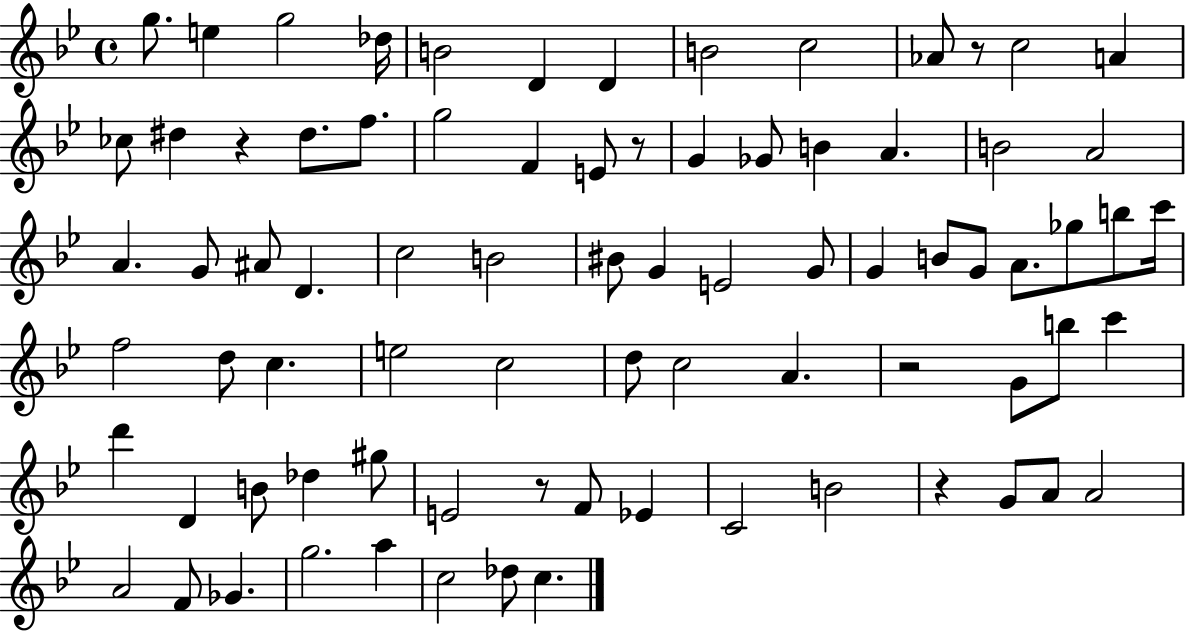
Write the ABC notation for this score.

X:1
T:
M:C
L:1/8
K:Bb
g3/2 =e2 g4 _d/2 | =B4 D2 D2 | =B4 c4 | _A z c4 =A2 |
_c ^d2 z2 ^d3/2 f3/2 | g4 F2 =E z | G2 _G =B2 A3 | =B4 A4 |
A3 G ^A D3 | c4 =B4 | ^B G2 =E4 G | G2 =B G A3/2 _g =b c'/2 |
f4 d c3 | =e4 c4 | d c4 A3 | z4 G =b c'2 |
d'2 D2 =B _d2 ^g | =E4 z F _E2 | C4 =B4 | z2 G A A4 |
A4 F _G3 | g6 a2 | c4 _d c3 |]